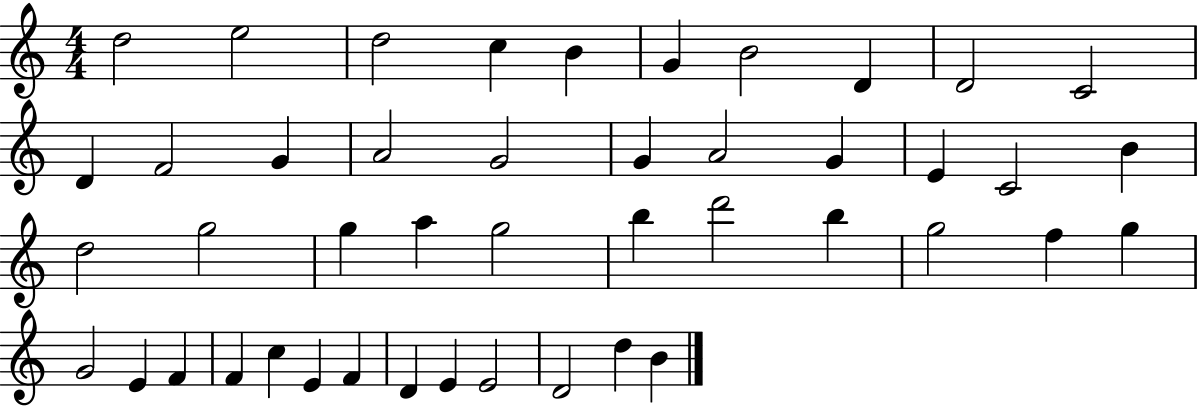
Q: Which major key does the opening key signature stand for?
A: C major